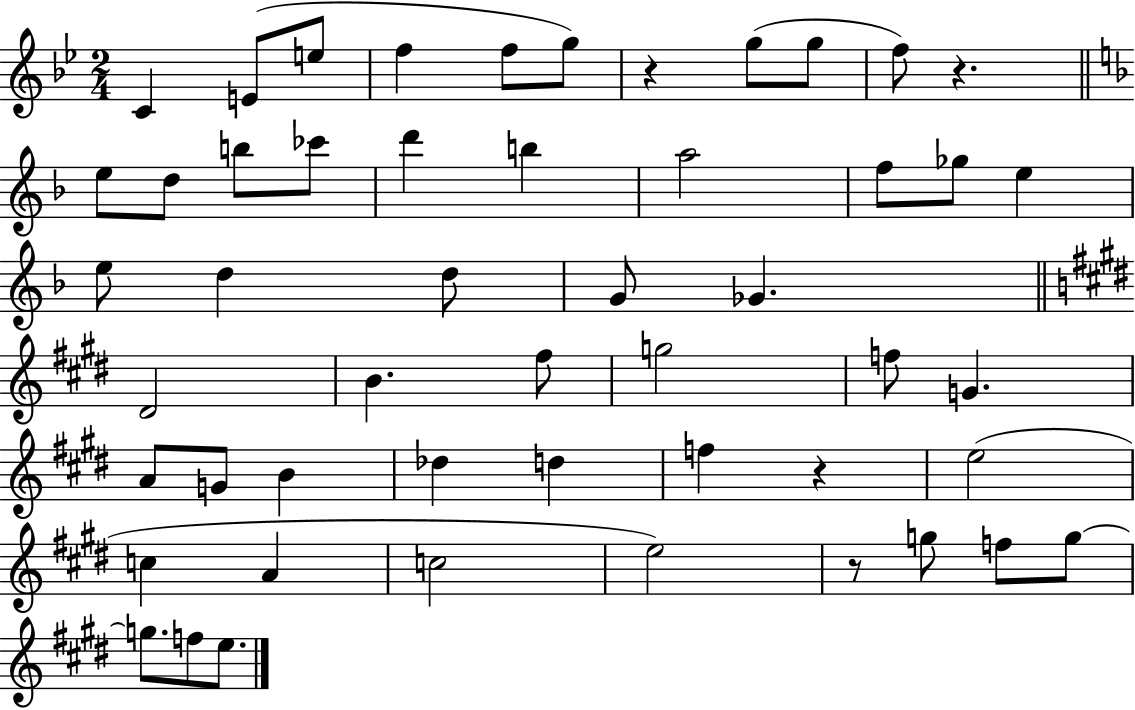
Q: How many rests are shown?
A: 4